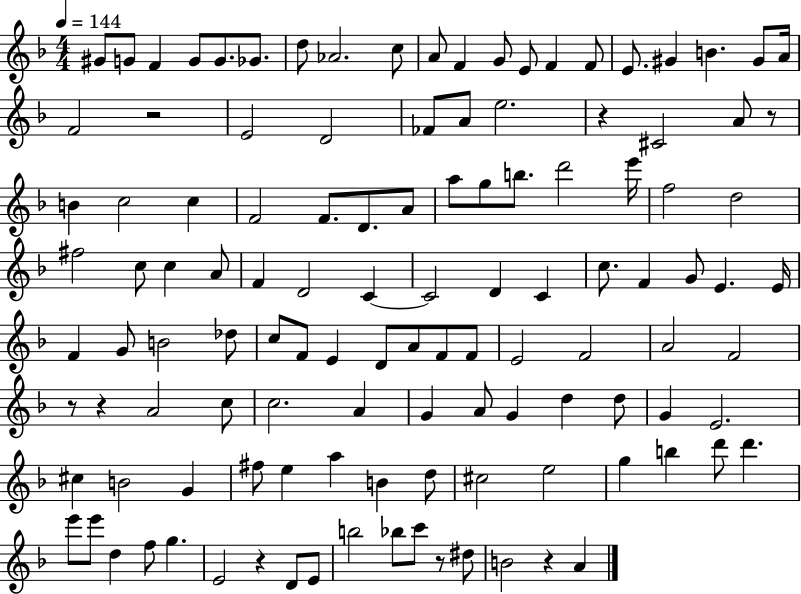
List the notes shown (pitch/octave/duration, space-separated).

G#4/e G4/e F4/q G4/e G4/e. Gb4/e. D5/e Ab4/h. C5/e A4/e F4/q G4/e E4/e F4/q F4/e E4/e. G#4/q B4/q. G#4/e A4/s F4/h R/h E4/h D4/h Fb4/e A4/e E5/h. R/q C#4/h A4/e R/e B4/q C5/h C5/q F4/h F4/e. D4/e. A4/e A5/e G5/e B5/e. D6/h E6/s F5/h D5/h F#5/h C5/e C5/q A4/e F4/q D4/h C4/q C4/h D4/q C4/q C5/e. F4/q G4/e E4/q. E4/s F4/q G4/e B4/h Db5/e C5/e F4/e E4/q D4/e A4/e F4/e F4/e E4/h F4/h A4/h F4/h R/e R/q A4/h C5/e C5/h. A4/q G4/q A4/e G4/q D5/q D5/e G4/q E4/h. C#5/q B4/h G4/q F#5/e E5/q A5/q B4/q D5/e C#5/h E5/h G5/q B5/q D6/e D6/q. E6/e E6/e D5/q F5/e G5/q. E4/h R/q D4/e E4/e B5/h Bb5/e C6/e R/e D#5/e B4/h R/q A4/q